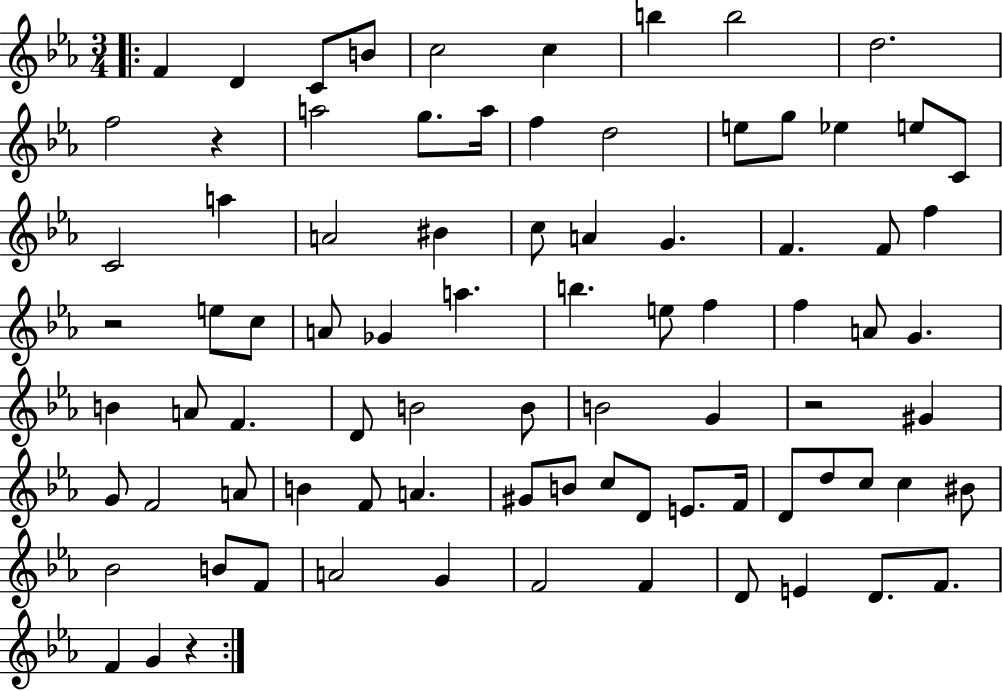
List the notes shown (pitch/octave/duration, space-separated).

F4/q D4/q C4/e B4/e C5/h C5/q B5/q B5/h D5/h. F5/h R/q A5/h G5/e. A5/s F5/q D5/h E5/e G5/e Eb5/q E5/e C4/e C4/h A5/q A4/h B#4/q C5/e A4/q G4/q. F4/q. F4/e F5/q R/h E5/e C5/e A4/e Gb4/q A5/q. B5/q. E5/e F5/q F5/q A4/e G4/q. B4/q A4/e F4/q. D4/e B4/h B4/e B4/h G4/q R/h G#4/q G4/e F4/h A4/e B4/q F4/e A4/q. G#4/e B4/e C5/e D4/e E4/e. F4/s D4/e D5/e C5/e C5/q B#4/e Bb4/h B4/e F4/e A4/h G4/q F4/h F4/q D4/e E4/q D4/e. F4/e. F4/q G4/q R/q